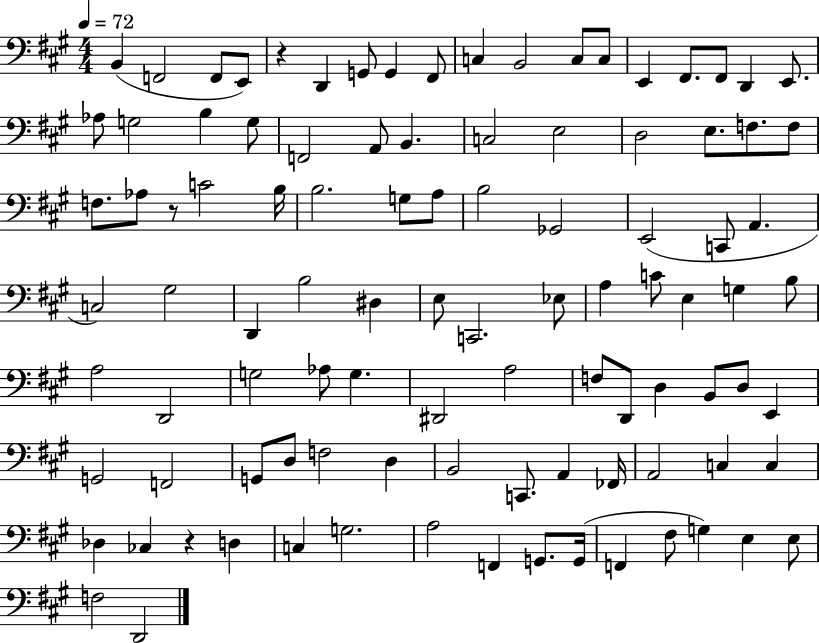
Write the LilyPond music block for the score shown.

{
  \clef bass
  \numericTimeSignature
  \time 4/4
  \key a \major
  \tempo 4 = 72
  b,4( f,2 f,8 e,8) | r4 d,4 g,8 g,4 fis,8 | c4 b,2 c8 c8 | e,4 fis,8. fis,8 d,4 e,8. | \break aes8 g2 b4 g8 | f,2 a,8 b,4. | c2 e2 | d2 e8. f8. f8 | \break f8. aes8 r8 c'2 b16 | b2. g8 a8 | b2 ges,2 | e,2( c,8 a,4. | \break c2) gis2 | d,4 b2 dis4 | e8 c,2. ees8 | a4 c'8 e4 g4 b8 | \break a2 d,2 | g2 aes8 g4. | dis,2 a2 | f8 d,8 d4 b,8 d8 e,4 | \break g,2 f,2 | g,8 d8 f2 d4 | b,2 c,8. a,4 fes,16 | a,2 c4 c4 | \break des4 ces4 r4 d4 | c4 g2. | a2 f,4 g,8. g,16( | f,4 fis8 g4) e4 e8 | \break f2 d,2 | \bar "|."
}